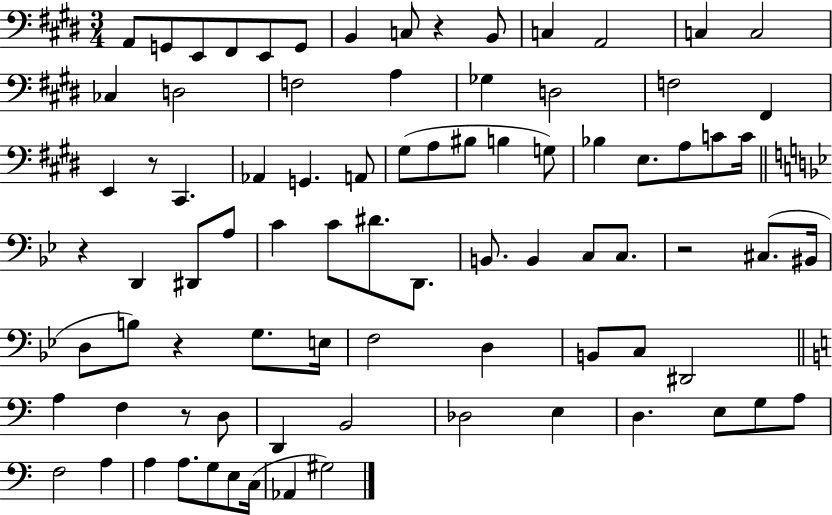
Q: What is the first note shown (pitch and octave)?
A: A2